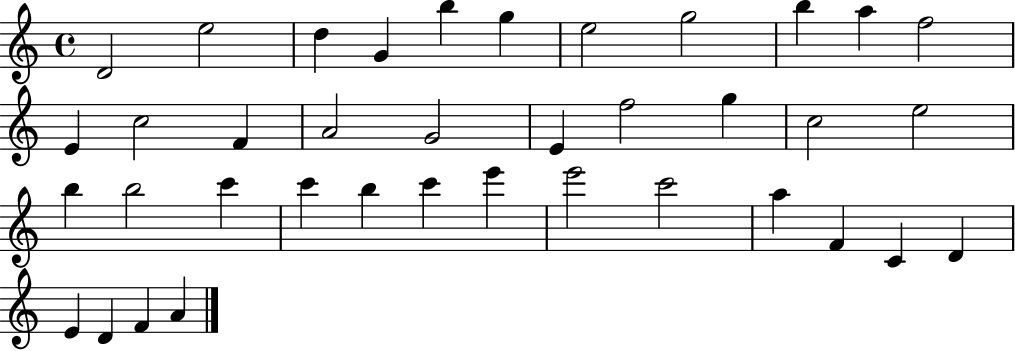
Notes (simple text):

D4/h E5/h D5/q G4/q B5/q G5/q E5/h G5/h B5/q A5/q F5/h E4/q C5/h F4/q A4/h G4/h E4/q F5/h G5/q C5/h E5/h B5/q B5/h C6/q C6/q B5/q C6/q E6/q E6/h C6/h A5/q F4/q C4/q D4/q E4/q D4/q F4/q A4/q